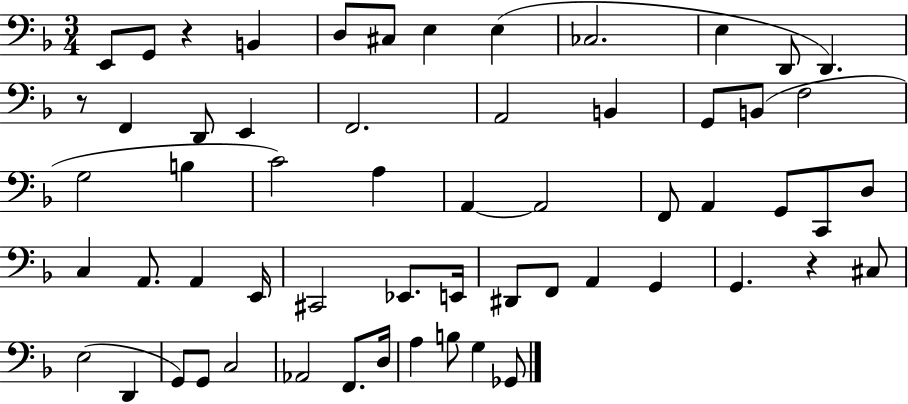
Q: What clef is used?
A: bass